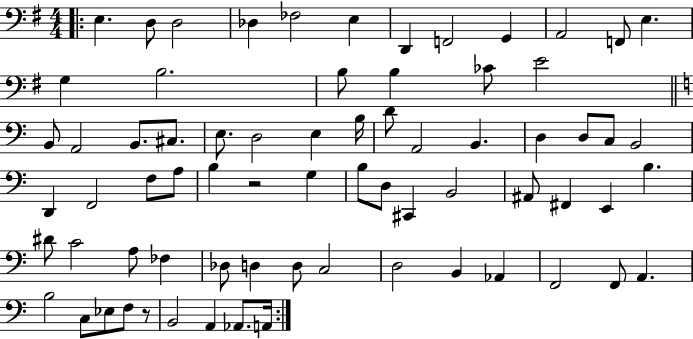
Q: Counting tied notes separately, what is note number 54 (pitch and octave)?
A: D3